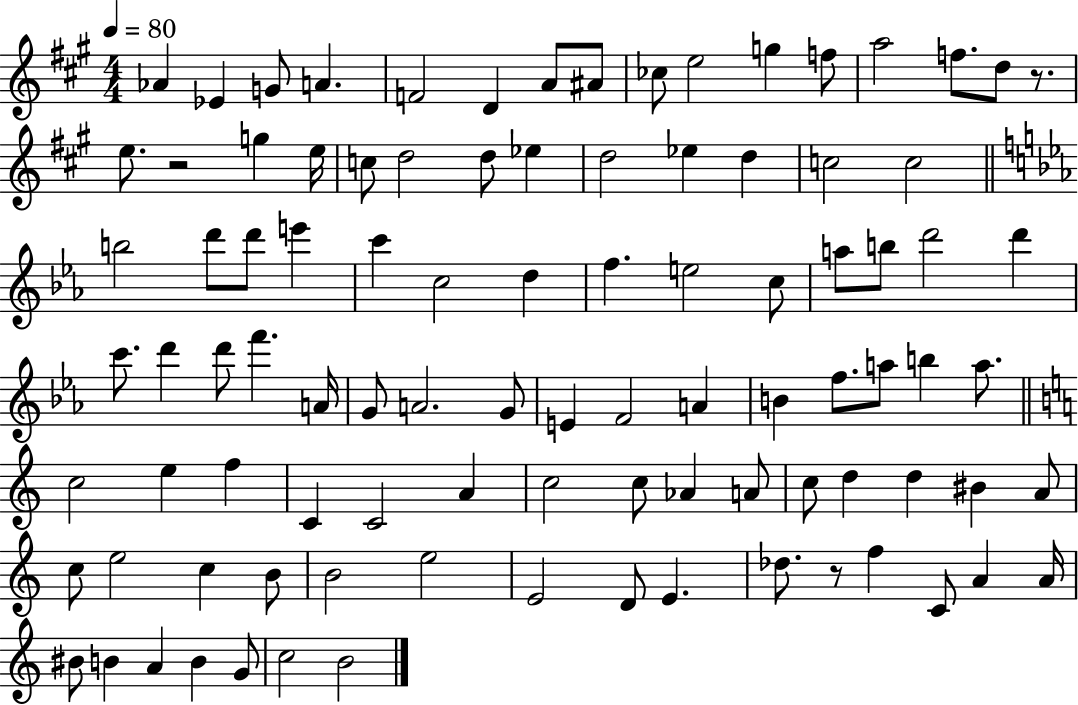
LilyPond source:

{
  \clef treble
  \numericTimeSignature
  \time 4/4
  \key a \major
  \tempo 4 = 80
  aes'4 ees'4 g'8 a'4. | f'2 d'4 a'8 ais'8 | ces''8 e''2 g''4 f''8 | a''2 f''8. d''8 r8. | \break e''8. r2 g''4 e''16 | c''8 d''2 d''8 ees''4 | d''2 ees''4 d''4 | c''2 c''2 | \break \bar "||" \break \key ees \major b''2 d'''8 d'''8 e'''4 | c'''4 c''2 d''4 | f''4. e''2 c''8 | a''8 b''8 d'''2 d'''4 | \break c'''8. d'''4 d'''8 f'''4. a'16 | g'8 a'2. g'8 | e'4 f'2 a'4 | b'4 f''8. a''8 b''4 a''8. | \break \bar "||" \break \key c \major c''2 e''4 f''4 | c'4 c'2 a'4 | c''2 c''8 aes'4 a'8 | c''8 d''4 d''4 bis'4 a'8 | \break c''8 e''2 c''4 b'8 | b'2 e''2 | e'2 d'8 e'4. | des''8. r8 f''4 c'8 a'4 a'16 | \break bis'8 b'4 a'4 b'4 g'8 | c''2 b'2 | \bar "|."
}